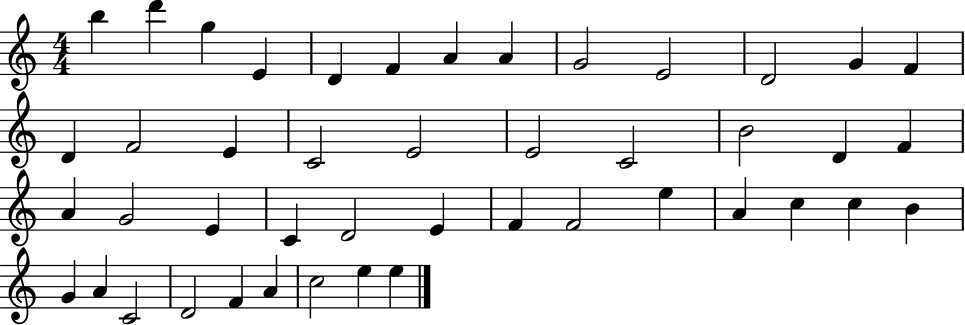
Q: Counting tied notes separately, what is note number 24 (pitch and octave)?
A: A4